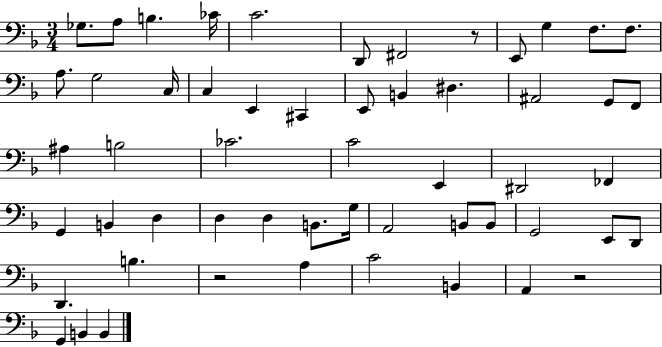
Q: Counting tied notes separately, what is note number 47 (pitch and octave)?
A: C4